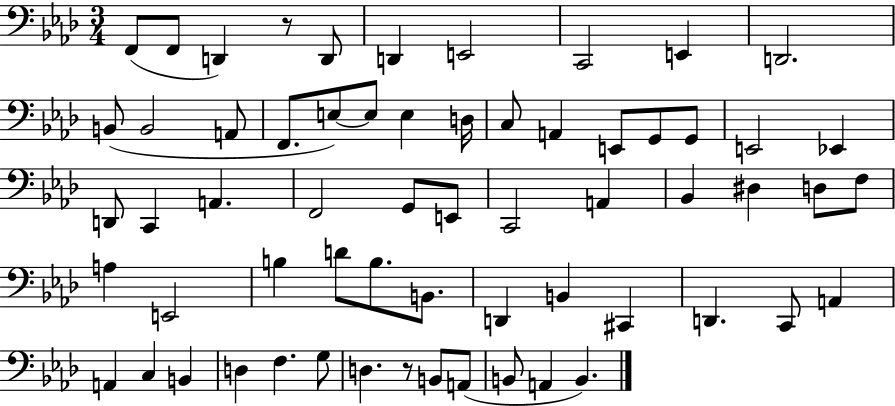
{
  \clef bass
  \numericTimeSignature
  \time 3/4
  \key aes \major
  f,8( f,8 d,4) r8 d,8 | d,4 e,2 | c,2 e,4 | d,2. | \break b,8( b,2 a,8 | f,8. e8~) e8 e4 d16 | c8 a,4 e,8 g,8 g,8 | e,2 ees,4 | \break d,8 c,4 a,4. | f,2 g,8 e,8 | c,2 a,4 | bes,4 dis4 d8 f8 | \break a4 e,2 | b4 d'8 b8. b,8. | d,4 b,4 cis,4 | d,4. c,8 a,4 | \break a,4 c4 b,4 | d4 f4. g8 | d4. r8 b,8 a,8( | b,8 a,4 b,4.) | \break \bar "|."
}